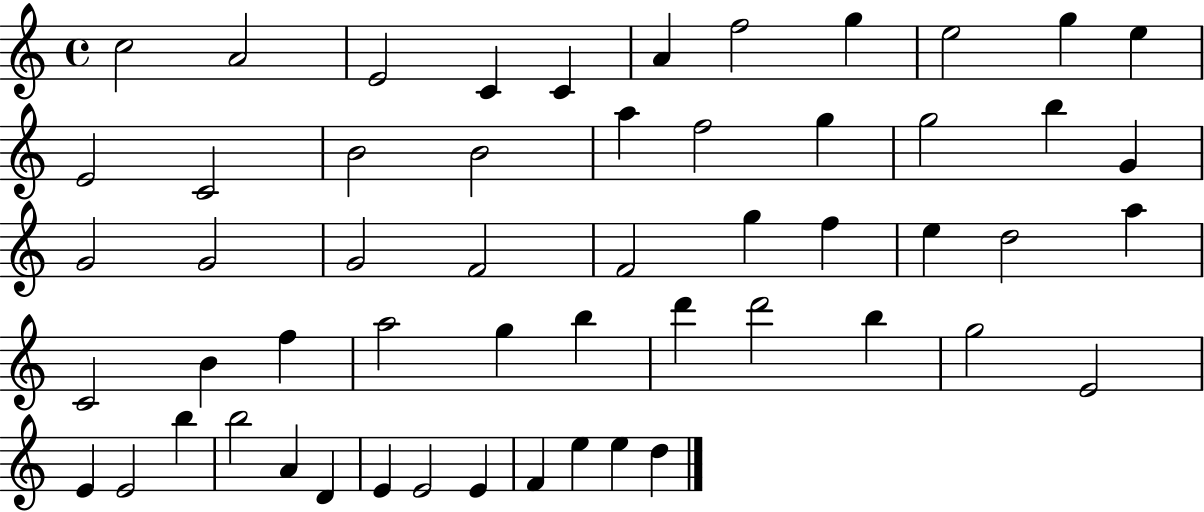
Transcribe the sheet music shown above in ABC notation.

X:1
T:
M:C
L:1/8
K:C
c4 A4 | E4 C2 C2 | A2 f4 g2 | e4 g2 e2 |
E4 C4 | B4 B4 | a2 f4 g2 | g4 b2 G2 |
G4 G4 | G4 F4 | F4 g2 f2 | e2 d4 a2 |
C4 B2 f2 | a4 g2 b2 | d'2 d'4 b2 | g4 E4 |
E2 E4 b2 | b4 A2 D2 | E2 E4 E2 | F2 e2 e2 d2 |]